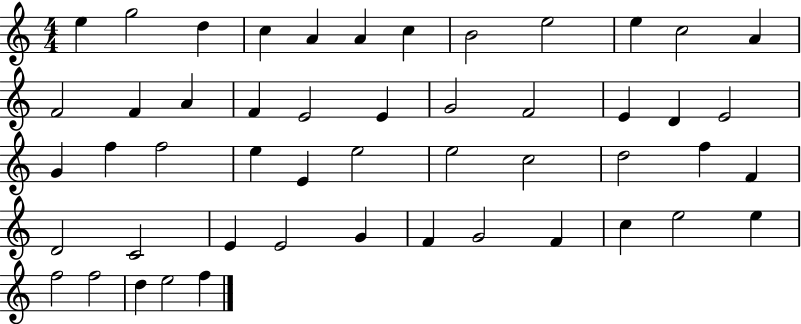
{
  \clef treble
  \numericTimeSignature
  \time 4/4
  \key c \major
  e''4 g''2 d''4 | c''4 a'4 a'4 c''4 | b'2 e''2 | e''4 c''2 a'4 | \break f'2 f'4 a'4 | f'4 e'2 e'4 | g'2 f'2 | e'4 d'4 e'2 | \break g'4 f''4 f''2 | e''4 e'4 e''2 | e''2 c''2 | d''2 f''4 f'4 | \break d'2 c'2 | e'4 e'2 g'4 | f'4 g'2 f'4 | c''4 e''2 e''4 | \break f''2 f''2 | d''4 e''2 f''4 | \bar "|."
}